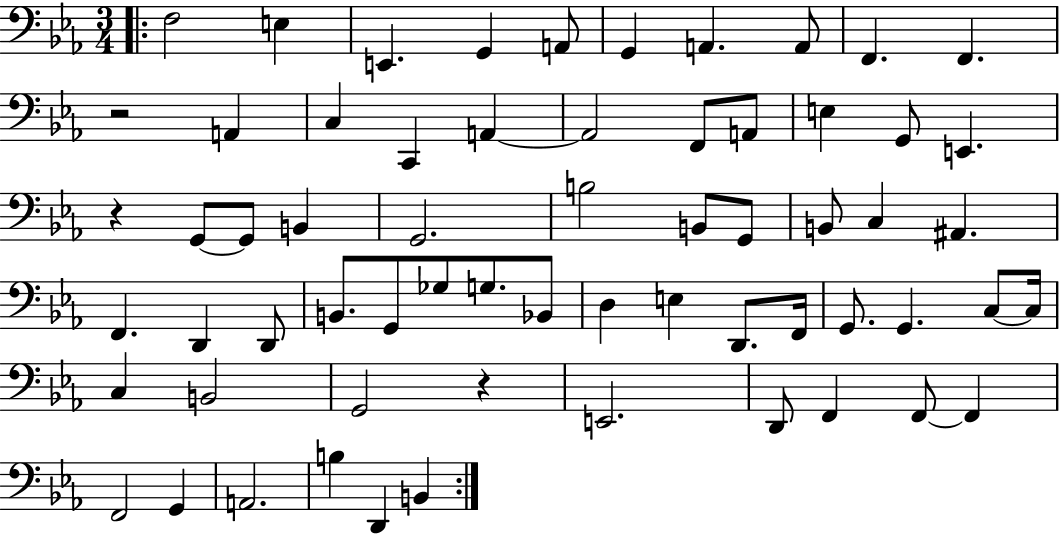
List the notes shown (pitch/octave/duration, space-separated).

F3/h E3/q E2/q. G2/q A2/e G2/q A2/q. A2/e F2/q. F2/q. R/h A2/q C3/q C2/q A2/q A2/h F2/e A2/e E3/q G2/e E2/q. R/q G2/e G2/e B2/q G2/h. B3/h B2/e G2/e B2/e C3/q A#2/q. F2/q. D2/q D2/e B2/e. G2/e Gb3/e G3/e. Bb2/e D3/q E3/q D2/e. F2/s G2/e. G2/q. C3/e C3/s C3/q B2/h G2/h R/q E2/h. D2/e F2/q F2/e F2/q F2/h G2/q A2/h. B3/q D2/q B2/q